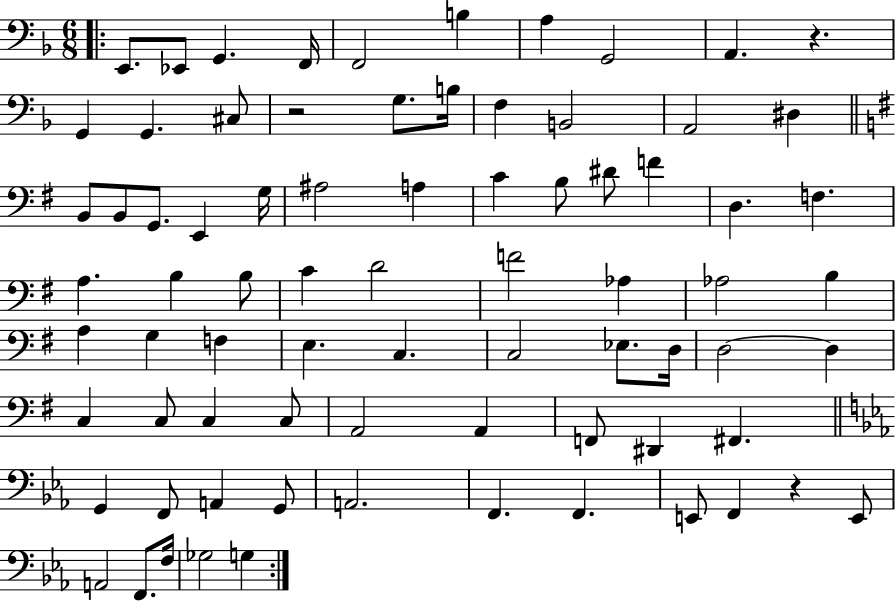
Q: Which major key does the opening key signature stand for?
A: F major